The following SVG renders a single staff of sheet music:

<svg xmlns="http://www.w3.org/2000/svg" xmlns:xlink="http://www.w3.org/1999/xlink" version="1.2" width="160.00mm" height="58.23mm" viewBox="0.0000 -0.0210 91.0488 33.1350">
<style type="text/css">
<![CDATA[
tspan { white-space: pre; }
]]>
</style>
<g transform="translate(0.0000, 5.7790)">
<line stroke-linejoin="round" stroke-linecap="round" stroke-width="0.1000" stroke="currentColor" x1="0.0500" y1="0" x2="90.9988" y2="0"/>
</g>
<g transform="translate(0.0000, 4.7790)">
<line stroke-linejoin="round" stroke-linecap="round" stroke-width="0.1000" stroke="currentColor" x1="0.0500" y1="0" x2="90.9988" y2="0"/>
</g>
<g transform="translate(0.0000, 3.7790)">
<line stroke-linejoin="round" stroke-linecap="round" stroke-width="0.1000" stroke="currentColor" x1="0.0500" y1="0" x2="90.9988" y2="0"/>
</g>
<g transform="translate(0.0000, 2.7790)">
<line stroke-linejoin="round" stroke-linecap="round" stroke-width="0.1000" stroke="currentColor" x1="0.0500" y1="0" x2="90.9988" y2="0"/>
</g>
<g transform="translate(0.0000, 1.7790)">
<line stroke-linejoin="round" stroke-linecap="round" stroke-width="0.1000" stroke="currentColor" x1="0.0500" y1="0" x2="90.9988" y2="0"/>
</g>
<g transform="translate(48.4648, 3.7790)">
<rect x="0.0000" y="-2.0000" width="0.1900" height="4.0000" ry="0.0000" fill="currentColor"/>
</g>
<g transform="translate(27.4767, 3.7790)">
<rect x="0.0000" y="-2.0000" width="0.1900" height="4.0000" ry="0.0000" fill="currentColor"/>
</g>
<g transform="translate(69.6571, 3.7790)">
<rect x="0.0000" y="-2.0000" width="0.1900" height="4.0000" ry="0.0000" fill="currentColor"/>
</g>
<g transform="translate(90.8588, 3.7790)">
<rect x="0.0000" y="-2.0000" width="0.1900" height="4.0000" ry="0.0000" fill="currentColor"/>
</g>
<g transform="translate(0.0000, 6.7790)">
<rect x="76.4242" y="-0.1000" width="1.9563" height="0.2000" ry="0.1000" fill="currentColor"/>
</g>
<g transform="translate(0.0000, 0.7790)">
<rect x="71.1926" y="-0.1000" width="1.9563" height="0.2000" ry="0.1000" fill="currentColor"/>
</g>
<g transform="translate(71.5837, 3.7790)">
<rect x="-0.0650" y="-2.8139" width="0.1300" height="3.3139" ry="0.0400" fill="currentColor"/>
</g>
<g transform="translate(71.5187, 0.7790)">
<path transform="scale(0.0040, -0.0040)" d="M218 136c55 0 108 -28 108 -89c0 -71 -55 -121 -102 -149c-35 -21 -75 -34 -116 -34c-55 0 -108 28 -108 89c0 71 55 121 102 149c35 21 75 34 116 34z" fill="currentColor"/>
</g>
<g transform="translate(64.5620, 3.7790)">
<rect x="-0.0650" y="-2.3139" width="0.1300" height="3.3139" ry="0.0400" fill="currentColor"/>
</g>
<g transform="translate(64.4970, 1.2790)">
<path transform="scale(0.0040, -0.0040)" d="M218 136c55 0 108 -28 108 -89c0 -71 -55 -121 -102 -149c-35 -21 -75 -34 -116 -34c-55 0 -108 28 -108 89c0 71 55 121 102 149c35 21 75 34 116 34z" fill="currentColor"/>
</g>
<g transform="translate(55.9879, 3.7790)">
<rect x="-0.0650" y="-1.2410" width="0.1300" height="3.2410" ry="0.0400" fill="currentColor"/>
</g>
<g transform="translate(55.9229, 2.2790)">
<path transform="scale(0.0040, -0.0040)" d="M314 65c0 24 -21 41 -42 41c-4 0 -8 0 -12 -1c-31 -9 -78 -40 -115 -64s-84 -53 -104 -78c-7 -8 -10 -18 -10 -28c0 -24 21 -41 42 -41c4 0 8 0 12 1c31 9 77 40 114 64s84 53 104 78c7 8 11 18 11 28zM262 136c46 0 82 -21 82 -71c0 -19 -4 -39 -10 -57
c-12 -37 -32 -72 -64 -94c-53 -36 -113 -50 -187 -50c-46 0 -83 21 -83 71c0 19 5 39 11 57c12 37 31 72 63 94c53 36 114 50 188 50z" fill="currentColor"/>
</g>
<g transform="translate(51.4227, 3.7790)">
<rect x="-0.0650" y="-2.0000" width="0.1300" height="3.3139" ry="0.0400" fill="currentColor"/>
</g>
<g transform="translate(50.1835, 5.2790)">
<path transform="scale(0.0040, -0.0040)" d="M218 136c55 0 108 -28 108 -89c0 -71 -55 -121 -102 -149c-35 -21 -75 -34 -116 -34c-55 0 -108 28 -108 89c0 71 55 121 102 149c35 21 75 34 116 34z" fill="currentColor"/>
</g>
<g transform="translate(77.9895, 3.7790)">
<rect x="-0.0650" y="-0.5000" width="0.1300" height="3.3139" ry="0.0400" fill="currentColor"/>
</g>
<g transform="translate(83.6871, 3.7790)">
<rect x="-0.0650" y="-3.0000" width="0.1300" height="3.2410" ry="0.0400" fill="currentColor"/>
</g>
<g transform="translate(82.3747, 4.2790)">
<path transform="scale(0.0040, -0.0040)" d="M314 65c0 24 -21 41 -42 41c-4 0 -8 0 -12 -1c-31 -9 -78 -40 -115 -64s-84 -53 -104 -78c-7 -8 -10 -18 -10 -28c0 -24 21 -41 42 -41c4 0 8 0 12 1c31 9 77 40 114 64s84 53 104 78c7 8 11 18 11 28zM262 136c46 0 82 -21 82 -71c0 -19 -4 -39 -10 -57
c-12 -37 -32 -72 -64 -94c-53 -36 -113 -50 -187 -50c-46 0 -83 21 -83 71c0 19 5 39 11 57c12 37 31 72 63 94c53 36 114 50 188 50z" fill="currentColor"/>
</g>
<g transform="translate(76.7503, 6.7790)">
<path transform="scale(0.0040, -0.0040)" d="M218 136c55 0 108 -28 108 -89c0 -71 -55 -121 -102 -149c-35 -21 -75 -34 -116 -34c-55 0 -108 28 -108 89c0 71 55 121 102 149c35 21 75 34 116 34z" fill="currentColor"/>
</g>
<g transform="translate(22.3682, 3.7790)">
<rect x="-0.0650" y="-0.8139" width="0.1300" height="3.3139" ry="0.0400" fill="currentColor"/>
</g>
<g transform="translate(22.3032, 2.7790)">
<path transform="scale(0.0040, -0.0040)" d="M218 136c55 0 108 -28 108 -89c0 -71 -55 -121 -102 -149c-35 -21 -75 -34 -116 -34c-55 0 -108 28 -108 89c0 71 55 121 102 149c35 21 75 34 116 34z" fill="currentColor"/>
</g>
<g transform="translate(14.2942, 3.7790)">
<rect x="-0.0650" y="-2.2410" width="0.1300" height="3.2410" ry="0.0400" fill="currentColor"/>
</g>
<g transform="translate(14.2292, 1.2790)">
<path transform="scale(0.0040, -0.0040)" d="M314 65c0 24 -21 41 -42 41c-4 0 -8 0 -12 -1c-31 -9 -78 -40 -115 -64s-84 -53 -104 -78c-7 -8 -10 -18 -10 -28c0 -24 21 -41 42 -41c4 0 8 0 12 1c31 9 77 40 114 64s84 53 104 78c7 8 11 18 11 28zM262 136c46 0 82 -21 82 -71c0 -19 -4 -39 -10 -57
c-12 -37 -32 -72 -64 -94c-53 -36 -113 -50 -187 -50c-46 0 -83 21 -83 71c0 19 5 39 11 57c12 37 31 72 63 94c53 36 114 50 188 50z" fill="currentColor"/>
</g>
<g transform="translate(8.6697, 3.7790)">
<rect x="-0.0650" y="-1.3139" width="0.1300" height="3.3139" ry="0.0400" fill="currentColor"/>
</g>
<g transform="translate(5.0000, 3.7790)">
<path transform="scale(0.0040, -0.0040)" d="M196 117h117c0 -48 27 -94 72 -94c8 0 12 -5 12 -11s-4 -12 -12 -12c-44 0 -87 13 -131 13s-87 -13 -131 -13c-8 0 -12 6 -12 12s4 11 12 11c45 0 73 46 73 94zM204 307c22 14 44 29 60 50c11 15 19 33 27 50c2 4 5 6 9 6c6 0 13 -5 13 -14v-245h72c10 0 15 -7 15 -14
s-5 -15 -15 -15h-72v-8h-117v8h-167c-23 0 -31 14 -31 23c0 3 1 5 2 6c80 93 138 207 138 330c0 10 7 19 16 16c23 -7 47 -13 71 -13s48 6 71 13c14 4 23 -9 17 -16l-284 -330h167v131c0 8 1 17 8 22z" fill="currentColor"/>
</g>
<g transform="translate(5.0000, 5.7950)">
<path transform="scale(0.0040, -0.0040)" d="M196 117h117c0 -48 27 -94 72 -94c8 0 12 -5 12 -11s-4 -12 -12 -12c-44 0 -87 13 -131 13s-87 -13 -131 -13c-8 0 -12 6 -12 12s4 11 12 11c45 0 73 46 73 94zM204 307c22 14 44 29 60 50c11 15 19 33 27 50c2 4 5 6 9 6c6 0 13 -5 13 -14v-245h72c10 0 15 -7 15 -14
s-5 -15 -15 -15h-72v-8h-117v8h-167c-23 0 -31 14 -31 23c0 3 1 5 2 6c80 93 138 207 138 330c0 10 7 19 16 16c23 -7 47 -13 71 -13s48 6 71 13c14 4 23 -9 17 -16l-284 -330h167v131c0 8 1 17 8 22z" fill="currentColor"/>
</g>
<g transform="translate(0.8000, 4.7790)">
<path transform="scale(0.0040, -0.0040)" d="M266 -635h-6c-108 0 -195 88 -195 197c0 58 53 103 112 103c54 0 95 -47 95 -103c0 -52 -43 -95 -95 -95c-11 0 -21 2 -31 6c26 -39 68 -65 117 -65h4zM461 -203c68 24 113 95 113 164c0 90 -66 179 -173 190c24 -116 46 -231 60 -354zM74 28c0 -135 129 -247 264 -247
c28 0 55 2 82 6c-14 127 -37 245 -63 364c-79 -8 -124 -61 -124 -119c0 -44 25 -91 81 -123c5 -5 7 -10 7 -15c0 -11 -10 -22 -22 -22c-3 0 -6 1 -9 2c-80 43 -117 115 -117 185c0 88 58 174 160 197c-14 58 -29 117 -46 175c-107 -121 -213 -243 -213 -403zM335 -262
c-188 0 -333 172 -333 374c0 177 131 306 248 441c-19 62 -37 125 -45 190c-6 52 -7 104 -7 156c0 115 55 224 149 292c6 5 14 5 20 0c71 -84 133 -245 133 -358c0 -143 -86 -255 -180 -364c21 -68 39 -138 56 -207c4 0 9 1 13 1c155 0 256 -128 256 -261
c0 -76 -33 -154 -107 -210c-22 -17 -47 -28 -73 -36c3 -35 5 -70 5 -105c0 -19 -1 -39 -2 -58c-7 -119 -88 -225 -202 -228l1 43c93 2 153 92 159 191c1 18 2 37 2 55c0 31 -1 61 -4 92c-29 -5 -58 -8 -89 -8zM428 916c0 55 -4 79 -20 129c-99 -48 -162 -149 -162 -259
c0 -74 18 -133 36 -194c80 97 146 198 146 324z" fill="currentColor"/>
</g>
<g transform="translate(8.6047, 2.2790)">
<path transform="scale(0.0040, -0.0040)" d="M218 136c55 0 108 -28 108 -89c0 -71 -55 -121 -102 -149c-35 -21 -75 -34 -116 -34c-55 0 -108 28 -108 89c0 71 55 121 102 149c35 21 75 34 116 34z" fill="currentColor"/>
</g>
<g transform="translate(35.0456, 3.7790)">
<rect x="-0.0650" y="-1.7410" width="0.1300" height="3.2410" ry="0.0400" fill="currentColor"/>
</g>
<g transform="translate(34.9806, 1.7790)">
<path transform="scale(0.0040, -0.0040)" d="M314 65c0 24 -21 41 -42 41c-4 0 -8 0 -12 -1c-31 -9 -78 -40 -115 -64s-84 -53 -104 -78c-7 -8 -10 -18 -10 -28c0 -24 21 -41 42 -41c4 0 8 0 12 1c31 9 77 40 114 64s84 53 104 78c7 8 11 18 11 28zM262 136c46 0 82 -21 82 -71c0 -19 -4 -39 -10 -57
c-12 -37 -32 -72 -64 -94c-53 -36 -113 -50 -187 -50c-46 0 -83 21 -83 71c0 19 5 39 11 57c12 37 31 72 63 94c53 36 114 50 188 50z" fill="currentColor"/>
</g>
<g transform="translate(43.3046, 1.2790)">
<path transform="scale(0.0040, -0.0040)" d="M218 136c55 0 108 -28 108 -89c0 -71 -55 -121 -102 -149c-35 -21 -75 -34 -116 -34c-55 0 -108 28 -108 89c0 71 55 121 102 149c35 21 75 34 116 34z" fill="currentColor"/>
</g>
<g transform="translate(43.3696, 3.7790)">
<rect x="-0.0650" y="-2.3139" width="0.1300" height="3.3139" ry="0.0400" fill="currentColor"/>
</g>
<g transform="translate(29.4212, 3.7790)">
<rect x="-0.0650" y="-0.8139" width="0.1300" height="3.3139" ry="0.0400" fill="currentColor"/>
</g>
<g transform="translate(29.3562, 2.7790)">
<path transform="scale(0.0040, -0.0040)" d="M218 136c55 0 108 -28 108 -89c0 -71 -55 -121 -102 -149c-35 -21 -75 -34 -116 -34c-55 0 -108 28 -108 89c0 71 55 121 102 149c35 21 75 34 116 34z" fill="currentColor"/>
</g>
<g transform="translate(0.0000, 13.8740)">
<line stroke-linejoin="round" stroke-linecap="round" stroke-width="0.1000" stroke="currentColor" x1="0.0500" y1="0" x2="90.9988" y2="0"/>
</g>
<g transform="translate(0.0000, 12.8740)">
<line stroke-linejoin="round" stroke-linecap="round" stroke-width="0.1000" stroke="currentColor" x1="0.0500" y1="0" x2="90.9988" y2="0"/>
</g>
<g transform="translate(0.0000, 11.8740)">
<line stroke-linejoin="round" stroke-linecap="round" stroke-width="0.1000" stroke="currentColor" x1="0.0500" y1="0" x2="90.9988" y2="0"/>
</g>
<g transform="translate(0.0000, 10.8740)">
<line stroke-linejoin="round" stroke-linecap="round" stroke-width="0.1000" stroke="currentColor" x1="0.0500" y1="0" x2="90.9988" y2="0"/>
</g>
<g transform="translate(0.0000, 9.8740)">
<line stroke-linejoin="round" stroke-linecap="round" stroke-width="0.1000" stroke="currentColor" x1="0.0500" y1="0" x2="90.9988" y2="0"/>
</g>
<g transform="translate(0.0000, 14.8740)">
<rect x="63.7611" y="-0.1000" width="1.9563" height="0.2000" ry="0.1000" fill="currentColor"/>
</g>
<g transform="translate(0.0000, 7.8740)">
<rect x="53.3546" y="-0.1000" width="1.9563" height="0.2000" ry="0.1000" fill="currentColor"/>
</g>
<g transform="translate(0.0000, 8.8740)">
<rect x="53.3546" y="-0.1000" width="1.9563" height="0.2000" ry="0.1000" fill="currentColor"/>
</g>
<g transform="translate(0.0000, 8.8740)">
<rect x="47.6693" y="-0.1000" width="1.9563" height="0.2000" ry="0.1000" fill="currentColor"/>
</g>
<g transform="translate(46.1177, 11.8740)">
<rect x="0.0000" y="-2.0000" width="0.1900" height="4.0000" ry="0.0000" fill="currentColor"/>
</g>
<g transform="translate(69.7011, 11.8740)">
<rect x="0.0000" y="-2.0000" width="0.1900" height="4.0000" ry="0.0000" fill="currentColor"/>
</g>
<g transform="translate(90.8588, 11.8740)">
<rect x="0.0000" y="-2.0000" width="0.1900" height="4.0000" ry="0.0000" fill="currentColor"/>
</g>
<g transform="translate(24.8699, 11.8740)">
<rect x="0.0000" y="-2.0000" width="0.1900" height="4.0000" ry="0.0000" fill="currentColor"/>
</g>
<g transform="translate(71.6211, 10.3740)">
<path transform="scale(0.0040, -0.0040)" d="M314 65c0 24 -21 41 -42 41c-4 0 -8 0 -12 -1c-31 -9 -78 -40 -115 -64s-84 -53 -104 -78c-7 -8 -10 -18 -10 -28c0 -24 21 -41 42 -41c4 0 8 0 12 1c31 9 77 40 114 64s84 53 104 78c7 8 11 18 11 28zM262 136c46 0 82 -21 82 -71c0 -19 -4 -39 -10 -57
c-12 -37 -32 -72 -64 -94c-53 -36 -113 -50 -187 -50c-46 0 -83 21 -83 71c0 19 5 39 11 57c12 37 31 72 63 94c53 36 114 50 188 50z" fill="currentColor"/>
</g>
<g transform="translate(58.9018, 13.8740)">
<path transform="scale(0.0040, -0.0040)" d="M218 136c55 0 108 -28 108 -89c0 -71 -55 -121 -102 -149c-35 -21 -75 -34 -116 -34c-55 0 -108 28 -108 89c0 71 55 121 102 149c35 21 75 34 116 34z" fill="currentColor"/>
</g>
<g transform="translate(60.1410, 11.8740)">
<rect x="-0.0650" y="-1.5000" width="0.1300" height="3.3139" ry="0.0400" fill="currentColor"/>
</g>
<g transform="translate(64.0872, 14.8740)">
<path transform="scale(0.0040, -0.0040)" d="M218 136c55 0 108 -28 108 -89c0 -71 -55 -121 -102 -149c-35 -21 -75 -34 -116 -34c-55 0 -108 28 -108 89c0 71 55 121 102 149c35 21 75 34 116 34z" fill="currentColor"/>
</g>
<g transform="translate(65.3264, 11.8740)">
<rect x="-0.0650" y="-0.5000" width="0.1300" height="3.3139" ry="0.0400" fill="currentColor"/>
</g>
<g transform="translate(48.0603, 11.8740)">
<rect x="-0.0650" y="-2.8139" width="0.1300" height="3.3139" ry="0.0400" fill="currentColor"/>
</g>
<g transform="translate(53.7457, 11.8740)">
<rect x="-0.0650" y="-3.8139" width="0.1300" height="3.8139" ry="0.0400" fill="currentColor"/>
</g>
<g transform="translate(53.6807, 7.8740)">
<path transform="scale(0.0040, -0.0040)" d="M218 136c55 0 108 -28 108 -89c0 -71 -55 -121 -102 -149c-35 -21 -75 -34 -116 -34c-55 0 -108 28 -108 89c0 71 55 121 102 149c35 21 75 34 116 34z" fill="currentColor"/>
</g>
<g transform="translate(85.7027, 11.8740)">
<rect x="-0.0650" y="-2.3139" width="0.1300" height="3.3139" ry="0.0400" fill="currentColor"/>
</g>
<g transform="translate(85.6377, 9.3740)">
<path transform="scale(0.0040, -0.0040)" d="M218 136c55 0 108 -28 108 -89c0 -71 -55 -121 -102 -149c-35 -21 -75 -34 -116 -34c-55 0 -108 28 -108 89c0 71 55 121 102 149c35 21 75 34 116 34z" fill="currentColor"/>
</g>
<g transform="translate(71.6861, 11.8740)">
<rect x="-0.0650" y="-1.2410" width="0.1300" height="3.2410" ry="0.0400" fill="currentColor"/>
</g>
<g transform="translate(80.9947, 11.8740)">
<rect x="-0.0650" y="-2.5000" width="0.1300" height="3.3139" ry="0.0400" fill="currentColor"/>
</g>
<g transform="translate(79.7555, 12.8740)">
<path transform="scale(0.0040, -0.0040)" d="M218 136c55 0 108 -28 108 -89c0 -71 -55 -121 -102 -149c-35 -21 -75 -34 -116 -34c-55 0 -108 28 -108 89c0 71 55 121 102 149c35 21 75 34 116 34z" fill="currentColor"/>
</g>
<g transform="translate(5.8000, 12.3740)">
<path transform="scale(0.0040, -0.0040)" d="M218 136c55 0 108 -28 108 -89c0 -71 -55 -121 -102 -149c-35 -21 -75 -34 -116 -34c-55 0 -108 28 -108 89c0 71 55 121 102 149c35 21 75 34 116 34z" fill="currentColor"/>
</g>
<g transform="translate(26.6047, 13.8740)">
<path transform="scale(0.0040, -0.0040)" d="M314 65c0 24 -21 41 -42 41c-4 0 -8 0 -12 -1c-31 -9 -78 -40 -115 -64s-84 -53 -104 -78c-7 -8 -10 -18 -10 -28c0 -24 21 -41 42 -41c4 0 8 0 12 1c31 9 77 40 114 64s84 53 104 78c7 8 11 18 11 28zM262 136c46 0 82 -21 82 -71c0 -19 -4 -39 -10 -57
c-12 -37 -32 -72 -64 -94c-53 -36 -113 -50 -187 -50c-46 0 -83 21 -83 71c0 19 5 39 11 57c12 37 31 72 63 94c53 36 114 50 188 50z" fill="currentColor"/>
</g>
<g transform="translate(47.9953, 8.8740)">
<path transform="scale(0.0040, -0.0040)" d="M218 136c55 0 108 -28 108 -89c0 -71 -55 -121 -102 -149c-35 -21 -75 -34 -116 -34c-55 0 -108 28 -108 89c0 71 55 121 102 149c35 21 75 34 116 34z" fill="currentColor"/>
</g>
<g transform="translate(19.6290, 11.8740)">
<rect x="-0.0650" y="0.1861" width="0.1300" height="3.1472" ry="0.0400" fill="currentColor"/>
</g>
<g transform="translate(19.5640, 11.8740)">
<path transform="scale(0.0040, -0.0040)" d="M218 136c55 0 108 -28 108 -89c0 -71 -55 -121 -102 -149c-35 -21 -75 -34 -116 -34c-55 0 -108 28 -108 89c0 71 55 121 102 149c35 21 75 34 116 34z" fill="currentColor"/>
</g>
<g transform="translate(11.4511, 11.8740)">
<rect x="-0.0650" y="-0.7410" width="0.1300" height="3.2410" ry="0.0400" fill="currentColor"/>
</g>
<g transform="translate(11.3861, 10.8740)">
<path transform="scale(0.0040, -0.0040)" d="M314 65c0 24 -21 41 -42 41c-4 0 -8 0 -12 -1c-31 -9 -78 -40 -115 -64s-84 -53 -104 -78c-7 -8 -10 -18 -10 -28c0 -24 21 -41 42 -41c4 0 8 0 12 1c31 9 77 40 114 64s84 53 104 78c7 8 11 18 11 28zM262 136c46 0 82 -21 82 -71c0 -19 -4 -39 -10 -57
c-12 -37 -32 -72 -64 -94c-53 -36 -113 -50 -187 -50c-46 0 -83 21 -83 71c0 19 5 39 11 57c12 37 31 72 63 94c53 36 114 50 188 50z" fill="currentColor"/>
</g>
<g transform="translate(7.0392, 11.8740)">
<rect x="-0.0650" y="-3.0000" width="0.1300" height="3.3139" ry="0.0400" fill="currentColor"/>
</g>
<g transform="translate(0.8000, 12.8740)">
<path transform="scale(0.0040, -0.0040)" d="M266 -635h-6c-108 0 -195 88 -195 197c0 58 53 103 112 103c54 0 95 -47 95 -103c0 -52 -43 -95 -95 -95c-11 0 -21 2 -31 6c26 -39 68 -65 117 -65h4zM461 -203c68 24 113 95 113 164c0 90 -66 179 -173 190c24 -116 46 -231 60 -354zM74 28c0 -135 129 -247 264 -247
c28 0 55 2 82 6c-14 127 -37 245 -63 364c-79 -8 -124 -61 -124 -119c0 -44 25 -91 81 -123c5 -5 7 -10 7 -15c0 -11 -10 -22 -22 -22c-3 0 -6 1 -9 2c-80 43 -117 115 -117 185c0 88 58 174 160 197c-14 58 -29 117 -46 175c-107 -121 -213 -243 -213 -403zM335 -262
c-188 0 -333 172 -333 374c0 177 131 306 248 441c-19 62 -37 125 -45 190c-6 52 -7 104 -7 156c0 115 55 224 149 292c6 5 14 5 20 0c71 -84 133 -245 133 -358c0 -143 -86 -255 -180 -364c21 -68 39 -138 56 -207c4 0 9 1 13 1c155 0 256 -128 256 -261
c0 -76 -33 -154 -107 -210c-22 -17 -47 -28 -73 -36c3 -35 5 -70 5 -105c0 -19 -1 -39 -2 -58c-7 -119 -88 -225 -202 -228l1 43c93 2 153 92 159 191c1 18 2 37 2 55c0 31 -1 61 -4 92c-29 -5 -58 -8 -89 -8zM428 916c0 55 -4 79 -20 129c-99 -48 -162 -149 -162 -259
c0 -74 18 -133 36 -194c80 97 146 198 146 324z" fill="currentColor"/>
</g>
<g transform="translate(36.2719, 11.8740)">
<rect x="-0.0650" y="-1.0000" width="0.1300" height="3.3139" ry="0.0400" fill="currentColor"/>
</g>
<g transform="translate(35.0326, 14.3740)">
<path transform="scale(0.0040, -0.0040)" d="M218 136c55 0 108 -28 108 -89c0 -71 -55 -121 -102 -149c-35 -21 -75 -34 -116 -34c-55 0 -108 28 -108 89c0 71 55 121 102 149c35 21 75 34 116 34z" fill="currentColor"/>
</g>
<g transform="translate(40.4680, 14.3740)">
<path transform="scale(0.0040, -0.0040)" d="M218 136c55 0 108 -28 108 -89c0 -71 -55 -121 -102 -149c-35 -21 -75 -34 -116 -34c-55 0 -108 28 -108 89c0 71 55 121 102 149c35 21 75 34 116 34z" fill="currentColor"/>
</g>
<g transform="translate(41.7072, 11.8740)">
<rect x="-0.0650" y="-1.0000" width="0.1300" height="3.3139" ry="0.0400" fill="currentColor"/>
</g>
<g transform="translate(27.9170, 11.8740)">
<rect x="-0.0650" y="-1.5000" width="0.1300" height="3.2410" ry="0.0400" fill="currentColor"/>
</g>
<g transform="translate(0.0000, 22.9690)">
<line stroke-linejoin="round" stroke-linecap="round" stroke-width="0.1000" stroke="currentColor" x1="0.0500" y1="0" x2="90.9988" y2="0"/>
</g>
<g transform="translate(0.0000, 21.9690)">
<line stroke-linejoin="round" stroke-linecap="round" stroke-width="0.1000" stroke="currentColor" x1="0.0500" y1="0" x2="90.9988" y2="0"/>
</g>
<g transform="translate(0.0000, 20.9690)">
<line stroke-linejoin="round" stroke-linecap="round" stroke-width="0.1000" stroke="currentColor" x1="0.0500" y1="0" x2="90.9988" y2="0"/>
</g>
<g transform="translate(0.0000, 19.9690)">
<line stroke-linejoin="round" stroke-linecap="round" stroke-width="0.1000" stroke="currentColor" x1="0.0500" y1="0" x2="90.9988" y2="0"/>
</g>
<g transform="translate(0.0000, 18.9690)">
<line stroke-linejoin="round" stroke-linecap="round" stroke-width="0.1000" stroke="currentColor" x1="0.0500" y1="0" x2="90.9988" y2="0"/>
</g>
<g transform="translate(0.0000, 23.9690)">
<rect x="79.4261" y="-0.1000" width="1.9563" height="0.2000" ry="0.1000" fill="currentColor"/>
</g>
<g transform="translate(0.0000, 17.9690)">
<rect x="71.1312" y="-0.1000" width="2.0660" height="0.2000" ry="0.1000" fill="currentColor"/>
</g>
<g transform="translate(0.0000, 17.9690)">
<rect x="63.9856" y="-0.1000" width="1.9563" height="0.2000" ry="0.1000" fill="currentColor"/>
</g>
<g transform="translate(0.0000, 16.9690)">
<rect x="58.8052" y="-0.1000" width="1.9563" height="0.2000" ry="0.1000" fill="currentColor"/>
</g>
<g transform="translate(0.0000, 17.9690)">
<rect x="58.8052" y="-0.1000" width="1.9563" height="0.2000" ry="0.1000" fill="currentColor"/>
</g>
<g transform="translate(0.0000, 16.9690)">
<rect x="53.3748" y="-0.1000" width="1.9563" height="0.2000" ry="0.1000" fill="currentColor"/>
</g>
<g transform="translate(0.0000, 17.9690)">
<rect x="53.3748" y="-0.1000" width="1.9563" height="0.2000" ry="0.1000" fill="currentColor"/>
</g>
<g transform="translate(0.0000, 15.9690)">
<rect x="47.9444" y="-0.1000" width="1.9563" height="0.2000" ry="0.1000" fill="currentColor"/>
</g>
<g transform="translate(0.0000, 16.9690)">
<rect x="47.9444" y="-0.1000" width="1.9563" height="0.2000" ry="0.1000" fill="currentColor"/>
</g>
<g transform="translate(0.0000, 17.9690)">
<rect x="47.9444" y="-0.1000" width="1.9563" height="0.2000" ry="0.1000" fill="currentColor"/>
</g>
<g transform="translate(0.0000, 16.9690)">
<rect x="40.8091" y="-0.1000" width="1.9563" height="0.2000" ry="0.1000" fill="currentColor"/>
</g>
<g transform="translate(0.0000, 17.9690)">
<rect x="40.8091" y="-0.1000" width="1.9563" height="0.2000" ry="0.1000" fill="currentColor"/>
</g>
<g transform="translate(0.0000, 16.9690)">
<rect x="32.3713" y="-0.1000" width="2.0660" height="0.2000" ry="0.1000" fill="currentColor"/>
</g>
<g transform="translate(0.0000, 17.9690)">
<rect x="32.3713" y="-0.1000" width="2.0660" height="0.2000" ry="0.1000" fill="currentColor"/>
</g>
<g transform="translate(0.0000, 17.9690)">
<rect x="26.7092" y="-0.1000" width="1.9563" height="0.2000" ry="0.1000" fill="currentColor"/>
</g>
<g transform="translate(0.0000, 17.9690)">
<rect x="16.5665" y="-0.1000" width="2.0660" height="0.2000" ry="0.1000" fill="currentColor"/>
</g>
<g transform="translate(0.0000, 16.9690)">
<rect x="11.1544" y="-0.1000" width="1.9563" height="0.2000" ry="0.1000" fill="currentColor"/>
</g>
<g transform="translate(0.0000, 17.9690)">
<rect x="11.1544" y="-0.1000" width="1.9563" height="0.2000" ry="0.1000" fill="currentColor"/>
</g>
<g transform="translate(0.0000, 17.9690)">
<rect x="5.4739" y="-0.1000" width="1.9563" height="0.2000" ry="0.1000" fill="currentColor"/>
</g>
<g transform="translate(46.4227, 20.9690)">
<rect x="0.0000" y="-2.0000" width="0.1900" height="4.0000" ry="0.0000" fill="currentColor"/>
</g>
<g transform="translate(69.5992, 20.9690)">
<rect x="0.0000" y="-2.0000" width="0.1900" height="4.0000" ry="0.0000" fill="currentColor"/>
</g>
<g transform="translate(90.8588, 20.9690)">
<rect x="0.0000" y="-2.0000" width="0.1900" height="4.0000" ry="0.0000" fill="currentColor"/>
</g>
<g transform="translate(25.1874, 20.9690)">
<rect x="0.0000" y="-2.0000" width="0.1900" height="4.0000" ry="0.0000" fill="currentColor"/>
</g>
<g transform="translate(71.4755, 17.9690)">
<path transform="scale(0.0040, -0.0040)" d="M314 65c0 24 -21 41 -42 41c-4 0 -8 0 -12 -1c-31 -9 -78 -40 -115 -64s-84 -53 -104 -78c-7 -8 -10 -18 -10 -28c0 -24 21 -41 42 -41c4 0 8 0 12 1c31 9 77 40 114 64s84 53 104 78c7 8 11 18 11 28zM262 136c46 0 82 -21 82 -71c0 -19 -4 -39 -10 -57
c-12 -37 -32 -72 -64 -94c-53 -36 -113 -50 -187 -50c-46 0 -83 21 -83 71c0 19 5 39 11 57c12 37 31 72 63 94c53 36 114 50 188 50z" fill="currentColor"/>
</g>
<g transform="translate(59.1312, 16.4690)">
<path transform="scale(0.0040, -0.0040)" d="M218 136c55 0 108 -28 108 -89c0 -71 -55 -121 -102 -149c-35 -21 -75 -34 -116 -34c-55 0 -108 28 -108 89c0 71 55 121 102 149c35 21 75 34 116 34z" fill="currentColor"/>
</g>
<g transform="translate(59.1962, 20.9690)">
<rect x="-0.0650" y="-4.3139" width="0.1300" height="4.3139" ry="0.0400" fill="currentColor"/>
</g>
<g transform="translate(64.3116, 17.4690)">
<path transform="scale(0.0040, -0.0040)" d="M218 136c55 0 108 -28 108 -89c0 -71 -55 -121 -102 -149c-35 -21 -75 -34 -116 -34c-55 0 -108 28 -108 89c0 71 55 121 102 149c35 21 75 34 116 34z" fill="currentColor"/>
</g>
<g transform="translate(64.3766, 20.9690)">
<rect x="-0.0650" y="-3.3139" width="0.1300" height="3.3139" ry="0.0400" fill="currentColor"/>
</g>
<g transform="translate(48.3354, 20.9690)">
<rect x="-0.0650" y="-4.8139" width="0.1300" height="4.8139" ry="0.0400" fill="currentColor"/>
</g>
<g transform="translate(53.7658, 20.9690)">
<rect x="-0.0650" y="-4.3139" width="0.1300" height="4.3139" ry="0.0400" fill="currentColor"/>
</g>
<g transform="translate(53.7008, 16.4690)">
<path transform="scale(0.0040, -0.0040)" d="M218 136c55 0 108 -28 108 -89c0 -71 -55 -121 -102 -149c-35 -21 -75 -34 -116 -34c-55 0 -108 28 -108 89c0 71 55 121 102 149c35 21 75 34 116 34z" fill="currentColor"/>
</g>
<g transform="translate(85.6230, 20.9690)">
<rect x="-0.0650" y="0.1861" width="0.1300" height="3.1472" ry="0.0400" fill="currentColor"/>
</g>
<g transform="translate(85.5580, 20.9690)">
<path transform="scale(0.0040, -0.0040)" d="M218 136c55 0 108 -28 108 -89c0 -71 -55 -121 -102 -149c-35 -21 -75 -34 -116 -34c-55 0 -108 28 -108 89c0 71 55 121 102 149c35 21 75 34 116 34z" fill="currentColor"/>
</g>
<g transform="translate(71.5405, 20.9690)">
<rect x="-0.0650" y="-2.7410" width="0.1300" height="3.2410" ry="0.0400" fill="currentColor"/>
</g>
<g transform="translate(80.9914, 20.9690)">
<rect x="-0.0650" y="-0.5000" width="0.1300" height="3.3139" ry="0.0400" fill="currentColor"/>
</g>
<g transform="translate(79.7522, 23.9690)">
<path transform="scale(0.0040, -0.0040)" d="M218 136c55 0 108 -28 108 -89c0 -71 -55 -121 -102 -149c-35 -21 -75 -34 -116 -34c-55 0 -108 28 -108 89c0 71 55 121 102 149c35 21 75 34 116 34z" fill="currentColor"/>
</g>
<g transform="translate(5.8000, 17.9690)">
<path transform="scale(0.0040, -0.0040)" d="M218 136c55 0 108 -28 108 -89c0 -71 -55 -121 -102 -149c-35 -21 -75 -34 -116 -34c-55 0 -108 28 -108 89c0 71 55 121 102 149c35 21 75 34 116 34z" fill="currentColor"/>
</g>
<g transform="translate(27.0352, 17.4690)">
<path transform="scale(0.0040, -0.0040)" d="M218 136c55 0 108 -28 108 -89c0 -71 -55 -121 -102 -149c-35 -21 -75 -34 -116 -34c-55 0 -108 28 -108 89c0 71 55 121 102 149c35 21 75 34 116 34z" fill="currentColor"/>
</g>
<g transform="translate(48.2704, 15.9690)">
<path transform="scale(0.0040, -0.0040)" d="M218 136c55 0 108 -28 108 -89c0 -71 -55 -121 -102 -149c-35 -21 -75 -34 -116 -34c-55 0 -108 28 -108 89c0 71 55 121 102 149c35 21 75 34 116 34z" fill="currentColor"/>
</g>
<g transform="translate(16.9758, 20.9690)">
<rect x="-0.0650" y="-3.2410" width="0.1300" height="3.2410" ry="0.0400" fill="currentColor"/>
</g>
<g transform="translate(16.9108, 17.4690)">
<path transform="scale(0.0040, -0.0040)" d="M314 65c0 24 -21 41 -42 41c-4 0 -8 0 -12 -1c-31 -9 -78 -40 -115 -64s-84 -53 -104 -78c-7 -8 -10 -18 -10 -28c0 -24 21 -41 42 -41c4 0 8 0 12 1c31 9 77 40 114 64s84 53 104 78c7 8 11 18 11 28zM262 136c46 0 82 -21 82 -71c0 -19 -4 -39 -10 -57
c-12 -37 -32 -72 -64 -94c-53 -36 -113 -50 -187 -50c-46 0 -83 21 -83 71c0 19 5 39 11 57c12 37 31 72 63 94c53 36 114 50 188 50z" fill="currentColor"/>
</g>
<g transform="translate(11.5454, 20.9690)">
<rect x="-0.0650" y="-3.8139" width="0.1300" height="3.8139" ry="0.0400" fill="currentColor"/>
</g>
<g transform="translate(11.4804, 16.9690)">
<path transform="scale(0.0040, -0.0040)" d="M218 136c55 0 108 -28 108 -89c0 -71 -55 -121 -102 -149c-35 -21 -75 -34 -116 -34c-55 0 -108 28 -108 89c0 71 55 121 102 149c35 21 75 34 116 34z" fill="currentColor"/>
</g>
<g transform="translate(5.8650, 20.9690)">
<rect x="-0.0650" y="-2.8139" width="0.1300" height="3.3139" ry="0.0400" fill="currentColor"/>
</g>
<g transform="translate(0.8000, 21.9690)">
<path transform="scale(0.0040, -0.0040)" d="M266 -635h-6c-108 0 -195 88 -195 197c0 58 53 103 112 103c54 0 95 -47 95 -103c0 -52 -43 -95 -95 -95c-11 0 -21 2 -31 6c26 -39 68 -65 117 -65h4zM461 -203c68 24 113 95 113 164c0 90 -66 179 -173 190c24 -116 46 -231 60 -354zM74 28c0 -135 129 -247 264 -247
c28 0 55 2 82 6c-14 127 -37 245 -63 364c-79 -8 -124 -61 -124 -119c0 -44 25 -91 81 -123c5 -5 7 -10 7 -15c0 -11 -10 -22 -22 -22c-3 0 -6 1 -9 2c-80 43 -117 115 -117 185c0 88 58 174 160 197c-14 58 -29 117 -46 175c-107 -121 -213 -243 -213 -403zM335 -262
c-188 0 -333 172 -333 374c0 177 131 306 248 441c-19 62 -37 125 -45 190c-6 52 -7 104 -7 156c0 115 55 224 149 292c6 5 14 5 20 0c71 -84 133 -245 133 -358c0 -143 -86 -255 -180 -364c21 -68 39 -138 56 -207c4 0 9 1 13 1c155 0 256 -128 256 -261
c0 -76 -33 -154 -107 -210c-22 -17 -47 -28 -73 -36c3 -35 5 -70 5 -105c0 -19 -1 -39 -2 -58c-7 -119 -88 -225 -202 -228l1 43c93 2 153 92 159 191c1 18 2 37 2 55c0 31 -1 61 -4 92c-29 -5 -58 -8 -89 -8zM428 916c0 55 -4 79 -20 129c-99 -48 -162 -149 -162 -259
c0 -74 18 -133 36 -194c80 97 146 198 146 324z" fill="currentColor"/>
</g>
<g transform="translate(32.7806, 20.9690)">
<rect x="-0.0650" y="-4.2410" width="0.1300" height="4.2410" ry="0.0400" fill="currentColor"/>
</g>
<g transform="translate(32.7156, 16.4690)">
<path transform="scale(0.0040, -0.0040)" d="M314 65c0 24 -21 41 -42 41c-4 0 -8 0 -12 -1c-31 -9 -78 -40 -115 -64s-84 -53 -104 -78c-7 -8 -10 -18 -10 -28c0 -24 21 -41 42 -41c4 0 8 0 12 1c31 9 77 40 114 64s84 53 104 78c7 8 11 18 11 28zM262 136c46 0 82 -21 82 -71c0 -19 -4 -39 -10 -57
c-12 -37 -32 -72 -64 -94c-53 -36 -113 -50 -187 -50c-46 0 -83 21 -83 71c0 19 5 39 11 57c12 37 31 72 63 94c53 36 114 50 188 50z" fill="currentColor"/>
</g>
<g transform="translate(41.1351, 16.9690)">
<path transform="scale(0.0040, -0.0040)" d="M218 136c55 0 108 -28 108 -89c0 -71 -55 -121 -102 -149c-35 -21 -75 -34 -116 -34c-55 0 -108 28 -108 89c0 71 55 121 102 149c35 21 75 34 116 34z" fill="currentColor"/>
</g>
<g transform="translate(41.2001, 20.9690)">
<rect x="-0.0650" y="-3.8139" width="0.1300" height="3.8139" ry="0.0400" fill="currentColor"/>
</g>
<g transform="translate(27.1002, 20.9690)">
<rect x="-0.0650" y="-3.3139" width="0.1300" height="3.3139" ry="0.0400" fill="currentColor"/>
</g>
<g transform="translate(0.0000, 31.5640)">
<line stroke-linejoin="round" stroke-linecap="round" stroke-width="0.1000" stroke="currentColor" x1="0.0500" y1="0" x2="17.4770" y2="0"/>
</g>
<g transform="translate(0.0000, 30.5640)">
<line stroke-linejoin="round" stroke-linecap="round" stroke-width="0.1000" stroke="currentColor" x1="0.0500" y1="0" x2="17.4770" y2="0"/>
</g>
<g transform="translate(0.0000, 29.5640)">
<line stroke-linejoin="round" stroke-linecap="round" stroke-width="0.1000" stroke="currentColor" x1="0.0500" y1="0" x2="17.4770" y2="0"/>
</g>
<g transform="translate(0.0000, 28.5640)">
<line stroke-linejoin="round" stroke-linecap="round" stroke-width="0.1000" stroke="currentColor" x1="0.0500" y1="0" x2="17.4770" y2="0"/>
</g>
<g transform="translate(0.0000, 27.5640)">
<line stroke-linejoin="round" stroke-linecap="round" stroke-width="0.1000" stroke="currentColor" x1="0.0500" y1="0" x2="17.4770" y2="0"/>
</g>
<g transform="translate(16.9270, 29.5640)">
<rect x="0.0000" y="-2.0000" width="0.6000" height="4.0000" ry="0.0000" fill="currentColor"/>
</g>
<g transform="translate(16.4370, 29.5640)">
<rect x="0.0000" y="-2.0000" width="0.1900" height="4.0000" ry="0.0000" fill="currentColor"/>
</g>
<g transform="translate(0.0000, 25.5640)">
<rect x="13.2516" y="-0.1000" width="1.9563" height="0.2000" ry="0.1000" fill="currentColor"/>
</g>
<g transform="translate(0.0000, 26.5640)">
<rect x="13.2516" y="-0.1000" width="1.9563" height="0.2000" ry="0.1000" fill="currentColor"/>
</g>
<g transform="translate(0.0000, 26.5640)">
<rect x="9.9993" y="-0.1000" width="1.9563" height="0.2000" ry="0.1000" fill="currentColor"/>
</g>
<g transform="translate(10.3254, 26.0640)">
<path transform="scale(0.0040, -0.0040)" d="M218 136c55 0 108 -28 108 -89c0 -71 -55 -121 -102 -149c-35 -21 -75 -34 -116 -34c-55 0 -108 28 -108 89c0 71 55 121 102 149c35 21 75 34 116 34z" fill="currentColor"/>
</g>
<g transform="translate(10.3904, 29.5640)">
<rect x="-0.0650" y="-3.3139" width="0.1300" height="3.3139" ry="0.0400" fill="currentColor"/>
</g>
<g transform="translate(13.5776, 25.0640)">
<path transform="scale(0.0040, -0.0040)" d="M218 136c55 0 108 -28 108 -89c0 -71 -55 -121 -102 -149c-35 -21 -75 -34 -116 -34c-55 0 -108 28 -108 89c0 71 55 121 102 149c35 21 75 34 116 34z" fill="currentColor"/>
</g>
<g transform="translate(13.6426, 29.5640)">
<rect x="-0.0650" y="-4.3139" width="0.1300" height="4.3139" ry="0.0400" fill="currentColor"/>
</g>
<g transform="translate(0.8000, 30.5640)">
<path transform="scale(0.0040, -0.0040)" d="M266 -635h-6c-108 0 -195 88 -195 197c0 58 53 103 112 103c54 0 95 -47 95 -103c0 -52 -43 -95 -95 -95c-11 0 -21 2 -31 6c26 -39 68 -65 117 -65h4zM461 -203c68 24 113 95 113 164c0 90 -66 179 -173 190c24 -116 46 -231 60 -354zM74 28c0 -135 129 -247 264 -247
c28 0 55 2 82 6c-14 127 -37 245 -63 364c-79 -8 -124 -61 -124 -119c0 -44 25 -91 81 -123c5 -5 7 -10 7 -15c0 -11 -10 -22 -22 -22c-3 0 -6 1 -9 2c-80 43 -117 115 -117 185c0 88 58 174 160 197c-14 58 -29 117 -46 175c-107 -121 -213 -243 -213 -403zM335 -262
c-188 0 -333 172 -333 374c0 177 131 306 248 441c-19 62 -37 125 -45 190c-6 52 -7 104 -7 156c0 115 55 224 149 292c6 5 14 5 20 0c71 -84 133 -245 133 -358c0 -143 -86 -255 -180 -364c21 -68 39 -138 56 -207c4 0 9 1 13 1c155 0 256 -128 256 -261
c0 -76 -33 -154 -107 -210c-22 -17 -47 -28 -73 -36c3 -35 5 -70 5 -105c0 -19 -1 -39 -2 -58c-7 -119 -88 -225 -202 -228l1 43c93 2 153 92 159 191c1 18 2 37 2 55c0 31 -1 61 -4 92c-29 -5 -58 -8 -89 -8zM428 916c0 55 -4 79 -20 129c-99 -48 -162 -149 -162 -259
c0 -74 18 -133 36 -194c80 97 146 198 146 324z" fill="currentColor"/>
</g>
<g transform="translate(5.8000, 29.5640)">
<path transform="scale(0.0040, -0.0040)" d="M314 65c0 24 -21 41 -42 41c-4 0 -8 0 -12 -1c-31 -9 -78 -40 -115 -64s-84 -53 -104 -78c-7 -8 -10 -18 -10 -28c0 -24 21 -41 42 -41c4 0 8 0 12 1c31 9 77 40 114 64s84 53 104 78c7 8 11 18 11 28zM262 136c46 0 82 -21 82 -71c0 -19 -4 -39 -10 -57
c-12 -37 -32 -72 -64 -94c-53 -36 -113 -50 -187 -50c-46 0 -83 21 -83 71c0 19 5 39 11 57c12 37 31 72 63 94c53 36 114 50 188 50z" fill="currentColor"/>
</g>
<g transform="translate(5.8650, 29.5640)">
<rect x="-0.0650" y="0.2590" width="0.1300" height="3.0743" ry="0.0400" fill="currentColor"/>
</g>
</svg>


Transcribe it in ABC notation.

X:1
T:
M:4/4
L:1/8
K:C
e2 g4 d2 | d2 f4 g2 | F2 e4 g2 | a2 C2 A4 |
A2 d4 B2 | E4 D2 D2 | a2 c'2 E2 C2 | e4 G2 g2 |
a2 c'2 b4 | b2 d'4 c'2 | e'2 d'2 d'2 b2 | a4 C2 B2 |
B4 b2 d'2 |]